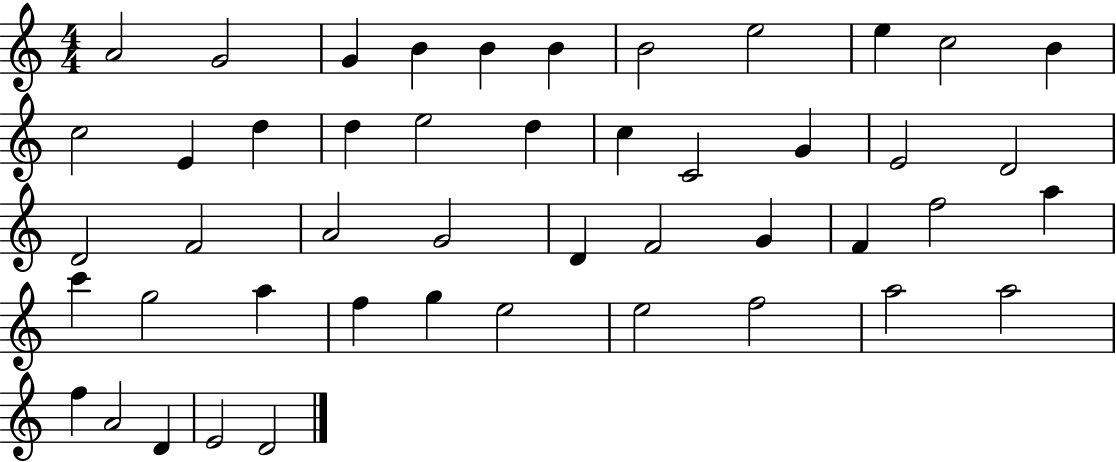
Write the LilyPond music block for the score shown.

{
  \clef treble
  \numericTimeSignature
  \time 4/4
  \key c \major
  a'2 g'2 | g'4 b'4 b'4 b'4 | b'2 e''2 | e''4 c''2 b'4 | \break c''2 e'4 d''4 | d''4 e''2 d''4 | c''4 c'2 g'4 | e'2 d'2 | \break d'2 f'2 | a'2 g'2 | d'4 f'2 g'4 | f'4 f''2 a''4 | \break c'''4 g''2 a''4 | f''4 g''4 e''2 | e''2 f''2 | a''2 a''2 | \break f''4 a'2 d'4 | e'2 d'2 | \bar "|."
}